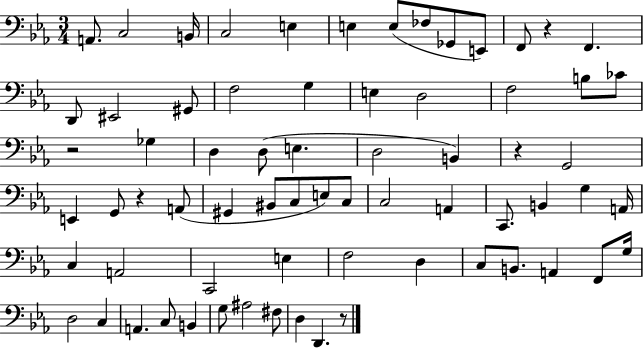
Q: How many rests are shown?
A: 5